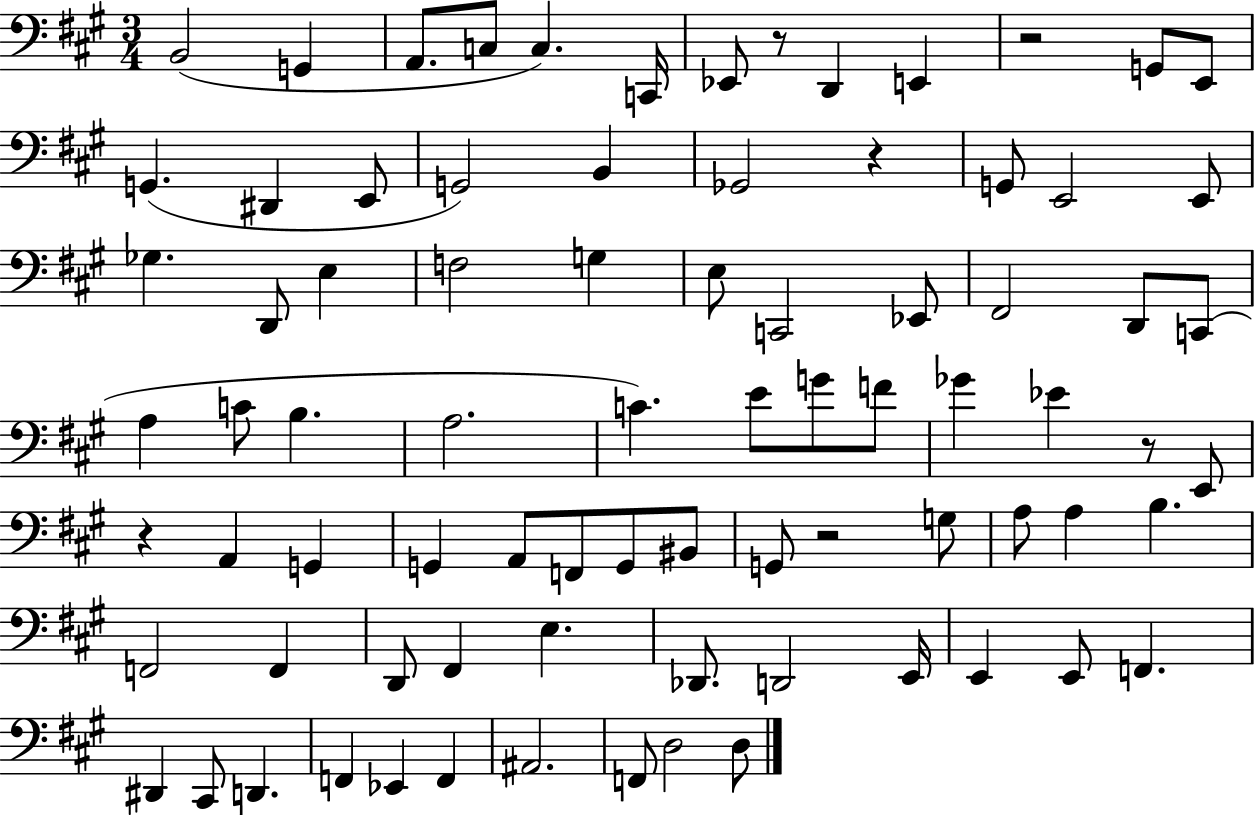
X:1
T:
M:3/4
L:1/8
K:A clef=bass
(B,,4 =G,,2 | A,,3/2 =C, =C,3) =C,,/2 | _E,, z D,,2 =E,,2 | z4 =G,, E,, |
(=G,,3 ^D,,2 E,, | =G,,4) B,,2 | _G,,4 z2 | =G,, E,,4 E,, |
_G,3 D,, E,2 | =F,4 =G,2 | E, =C,,4 _E,, | F,,4 D,, (=C,, |
A,2 =C B,3 | A,6 | =C3) E =G =F | _G2 _E2 z =E,, |
z2 A,,2 =G,,2 | =G,,2 A,, =F,, =G,, ^B,, | =G,, z4 =G, | A, A,2 B,3 |
=F,,4 =F,,2 | D,, F,,2 E,3 | _D,,3/2 =D,,4 E,,/2 | E,,2 E,, =F,,3 |
^D,,2 C,, =D,,3 | =F,,2 _E,,2 =F,,2 | ^A,,6 | =F,, D,4 D, |]